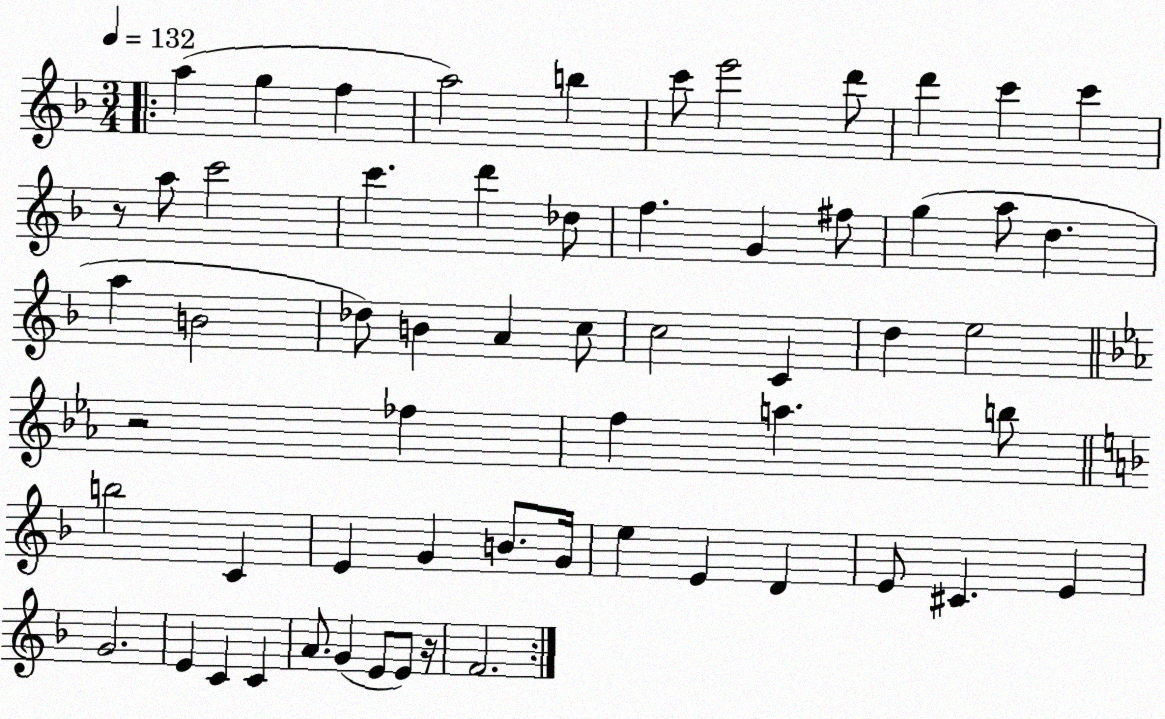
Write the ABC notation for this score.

X:1
T:
M:3/4
L:1/8
Q:1/4=132
K:F
|: (a2 g2 f2 | a4) =b2 | c' e'4 d' | d'2 c'2 c'2 |
z a c'4 | c'3 d'2 _d | f3 G2 ^f | (g2 a d3 |
a2 =B4 | _d) =B2 A2 c | c4 C2 | d2 e4 ||
K:Eb
z4 _f2 | f2 =a3 =b ||
K:Dm
=b4 C2 | E2 G2 =B3/2 G/2 | e2 E2 D2 | E ^C3 E2 |
G6 | E2 C2 C2 | A3/2 (G2 E E) z/2 | F6 :|